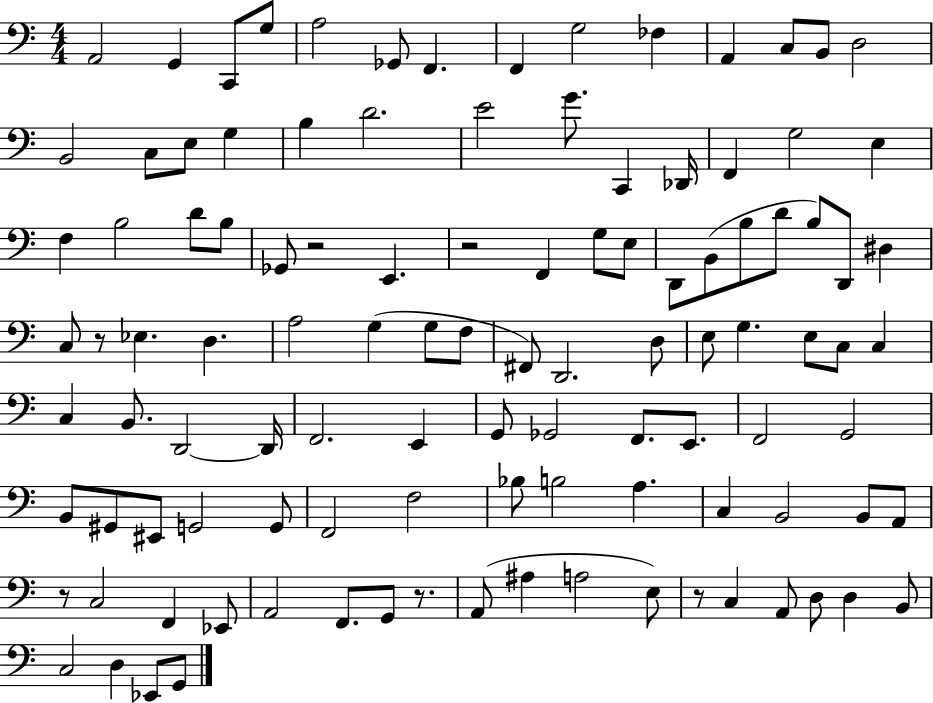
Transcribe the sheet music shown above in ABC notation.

X:1
T:
M:4/4
L:1/8
K:C clef=bass
A,,4 G,,2 C,, G, | A,4 _G,, F,,3 | F,,2 G,4 _F,2 | A,,2 C, B,, D,4 |
B,,4 C, E, G,2 | B,2 D6 | E4 G3/2 C,,2 _D,,/2 | F,,2 G,4 E,2 |
F,2 B,4 D B, | _G,, z4 E,,3 | z4 F,,2 G, E, | D,, (B,, B, D B,) D,, ^D,2 |
C, z _E,3 D,3 | A,4 (G,2 G, F, | ^F,,) D,,6 D, | E, G,3 E, C, C,2 |
C,2 B,,3/2 D,,4- D,,/2 | F,,6 E,,2 | G,, _G,,4 F,,3/2 E,,3/2 | F,,4 G,,4 |
B,, ^G,, ^E,, =G,,4 =G,, | F,,4 F,4 | _B, =B,4 A,3 | C,2 B,,4 B,, A,, |
z C,4 F,,2 _E,, | A,,4 F,,3/2 G,, z3/2 | (A,, ^A,2 =A,4 E,) | z C,2 A,, D, D,2 B,, |
C,4 D,2 _E,, G,, |]